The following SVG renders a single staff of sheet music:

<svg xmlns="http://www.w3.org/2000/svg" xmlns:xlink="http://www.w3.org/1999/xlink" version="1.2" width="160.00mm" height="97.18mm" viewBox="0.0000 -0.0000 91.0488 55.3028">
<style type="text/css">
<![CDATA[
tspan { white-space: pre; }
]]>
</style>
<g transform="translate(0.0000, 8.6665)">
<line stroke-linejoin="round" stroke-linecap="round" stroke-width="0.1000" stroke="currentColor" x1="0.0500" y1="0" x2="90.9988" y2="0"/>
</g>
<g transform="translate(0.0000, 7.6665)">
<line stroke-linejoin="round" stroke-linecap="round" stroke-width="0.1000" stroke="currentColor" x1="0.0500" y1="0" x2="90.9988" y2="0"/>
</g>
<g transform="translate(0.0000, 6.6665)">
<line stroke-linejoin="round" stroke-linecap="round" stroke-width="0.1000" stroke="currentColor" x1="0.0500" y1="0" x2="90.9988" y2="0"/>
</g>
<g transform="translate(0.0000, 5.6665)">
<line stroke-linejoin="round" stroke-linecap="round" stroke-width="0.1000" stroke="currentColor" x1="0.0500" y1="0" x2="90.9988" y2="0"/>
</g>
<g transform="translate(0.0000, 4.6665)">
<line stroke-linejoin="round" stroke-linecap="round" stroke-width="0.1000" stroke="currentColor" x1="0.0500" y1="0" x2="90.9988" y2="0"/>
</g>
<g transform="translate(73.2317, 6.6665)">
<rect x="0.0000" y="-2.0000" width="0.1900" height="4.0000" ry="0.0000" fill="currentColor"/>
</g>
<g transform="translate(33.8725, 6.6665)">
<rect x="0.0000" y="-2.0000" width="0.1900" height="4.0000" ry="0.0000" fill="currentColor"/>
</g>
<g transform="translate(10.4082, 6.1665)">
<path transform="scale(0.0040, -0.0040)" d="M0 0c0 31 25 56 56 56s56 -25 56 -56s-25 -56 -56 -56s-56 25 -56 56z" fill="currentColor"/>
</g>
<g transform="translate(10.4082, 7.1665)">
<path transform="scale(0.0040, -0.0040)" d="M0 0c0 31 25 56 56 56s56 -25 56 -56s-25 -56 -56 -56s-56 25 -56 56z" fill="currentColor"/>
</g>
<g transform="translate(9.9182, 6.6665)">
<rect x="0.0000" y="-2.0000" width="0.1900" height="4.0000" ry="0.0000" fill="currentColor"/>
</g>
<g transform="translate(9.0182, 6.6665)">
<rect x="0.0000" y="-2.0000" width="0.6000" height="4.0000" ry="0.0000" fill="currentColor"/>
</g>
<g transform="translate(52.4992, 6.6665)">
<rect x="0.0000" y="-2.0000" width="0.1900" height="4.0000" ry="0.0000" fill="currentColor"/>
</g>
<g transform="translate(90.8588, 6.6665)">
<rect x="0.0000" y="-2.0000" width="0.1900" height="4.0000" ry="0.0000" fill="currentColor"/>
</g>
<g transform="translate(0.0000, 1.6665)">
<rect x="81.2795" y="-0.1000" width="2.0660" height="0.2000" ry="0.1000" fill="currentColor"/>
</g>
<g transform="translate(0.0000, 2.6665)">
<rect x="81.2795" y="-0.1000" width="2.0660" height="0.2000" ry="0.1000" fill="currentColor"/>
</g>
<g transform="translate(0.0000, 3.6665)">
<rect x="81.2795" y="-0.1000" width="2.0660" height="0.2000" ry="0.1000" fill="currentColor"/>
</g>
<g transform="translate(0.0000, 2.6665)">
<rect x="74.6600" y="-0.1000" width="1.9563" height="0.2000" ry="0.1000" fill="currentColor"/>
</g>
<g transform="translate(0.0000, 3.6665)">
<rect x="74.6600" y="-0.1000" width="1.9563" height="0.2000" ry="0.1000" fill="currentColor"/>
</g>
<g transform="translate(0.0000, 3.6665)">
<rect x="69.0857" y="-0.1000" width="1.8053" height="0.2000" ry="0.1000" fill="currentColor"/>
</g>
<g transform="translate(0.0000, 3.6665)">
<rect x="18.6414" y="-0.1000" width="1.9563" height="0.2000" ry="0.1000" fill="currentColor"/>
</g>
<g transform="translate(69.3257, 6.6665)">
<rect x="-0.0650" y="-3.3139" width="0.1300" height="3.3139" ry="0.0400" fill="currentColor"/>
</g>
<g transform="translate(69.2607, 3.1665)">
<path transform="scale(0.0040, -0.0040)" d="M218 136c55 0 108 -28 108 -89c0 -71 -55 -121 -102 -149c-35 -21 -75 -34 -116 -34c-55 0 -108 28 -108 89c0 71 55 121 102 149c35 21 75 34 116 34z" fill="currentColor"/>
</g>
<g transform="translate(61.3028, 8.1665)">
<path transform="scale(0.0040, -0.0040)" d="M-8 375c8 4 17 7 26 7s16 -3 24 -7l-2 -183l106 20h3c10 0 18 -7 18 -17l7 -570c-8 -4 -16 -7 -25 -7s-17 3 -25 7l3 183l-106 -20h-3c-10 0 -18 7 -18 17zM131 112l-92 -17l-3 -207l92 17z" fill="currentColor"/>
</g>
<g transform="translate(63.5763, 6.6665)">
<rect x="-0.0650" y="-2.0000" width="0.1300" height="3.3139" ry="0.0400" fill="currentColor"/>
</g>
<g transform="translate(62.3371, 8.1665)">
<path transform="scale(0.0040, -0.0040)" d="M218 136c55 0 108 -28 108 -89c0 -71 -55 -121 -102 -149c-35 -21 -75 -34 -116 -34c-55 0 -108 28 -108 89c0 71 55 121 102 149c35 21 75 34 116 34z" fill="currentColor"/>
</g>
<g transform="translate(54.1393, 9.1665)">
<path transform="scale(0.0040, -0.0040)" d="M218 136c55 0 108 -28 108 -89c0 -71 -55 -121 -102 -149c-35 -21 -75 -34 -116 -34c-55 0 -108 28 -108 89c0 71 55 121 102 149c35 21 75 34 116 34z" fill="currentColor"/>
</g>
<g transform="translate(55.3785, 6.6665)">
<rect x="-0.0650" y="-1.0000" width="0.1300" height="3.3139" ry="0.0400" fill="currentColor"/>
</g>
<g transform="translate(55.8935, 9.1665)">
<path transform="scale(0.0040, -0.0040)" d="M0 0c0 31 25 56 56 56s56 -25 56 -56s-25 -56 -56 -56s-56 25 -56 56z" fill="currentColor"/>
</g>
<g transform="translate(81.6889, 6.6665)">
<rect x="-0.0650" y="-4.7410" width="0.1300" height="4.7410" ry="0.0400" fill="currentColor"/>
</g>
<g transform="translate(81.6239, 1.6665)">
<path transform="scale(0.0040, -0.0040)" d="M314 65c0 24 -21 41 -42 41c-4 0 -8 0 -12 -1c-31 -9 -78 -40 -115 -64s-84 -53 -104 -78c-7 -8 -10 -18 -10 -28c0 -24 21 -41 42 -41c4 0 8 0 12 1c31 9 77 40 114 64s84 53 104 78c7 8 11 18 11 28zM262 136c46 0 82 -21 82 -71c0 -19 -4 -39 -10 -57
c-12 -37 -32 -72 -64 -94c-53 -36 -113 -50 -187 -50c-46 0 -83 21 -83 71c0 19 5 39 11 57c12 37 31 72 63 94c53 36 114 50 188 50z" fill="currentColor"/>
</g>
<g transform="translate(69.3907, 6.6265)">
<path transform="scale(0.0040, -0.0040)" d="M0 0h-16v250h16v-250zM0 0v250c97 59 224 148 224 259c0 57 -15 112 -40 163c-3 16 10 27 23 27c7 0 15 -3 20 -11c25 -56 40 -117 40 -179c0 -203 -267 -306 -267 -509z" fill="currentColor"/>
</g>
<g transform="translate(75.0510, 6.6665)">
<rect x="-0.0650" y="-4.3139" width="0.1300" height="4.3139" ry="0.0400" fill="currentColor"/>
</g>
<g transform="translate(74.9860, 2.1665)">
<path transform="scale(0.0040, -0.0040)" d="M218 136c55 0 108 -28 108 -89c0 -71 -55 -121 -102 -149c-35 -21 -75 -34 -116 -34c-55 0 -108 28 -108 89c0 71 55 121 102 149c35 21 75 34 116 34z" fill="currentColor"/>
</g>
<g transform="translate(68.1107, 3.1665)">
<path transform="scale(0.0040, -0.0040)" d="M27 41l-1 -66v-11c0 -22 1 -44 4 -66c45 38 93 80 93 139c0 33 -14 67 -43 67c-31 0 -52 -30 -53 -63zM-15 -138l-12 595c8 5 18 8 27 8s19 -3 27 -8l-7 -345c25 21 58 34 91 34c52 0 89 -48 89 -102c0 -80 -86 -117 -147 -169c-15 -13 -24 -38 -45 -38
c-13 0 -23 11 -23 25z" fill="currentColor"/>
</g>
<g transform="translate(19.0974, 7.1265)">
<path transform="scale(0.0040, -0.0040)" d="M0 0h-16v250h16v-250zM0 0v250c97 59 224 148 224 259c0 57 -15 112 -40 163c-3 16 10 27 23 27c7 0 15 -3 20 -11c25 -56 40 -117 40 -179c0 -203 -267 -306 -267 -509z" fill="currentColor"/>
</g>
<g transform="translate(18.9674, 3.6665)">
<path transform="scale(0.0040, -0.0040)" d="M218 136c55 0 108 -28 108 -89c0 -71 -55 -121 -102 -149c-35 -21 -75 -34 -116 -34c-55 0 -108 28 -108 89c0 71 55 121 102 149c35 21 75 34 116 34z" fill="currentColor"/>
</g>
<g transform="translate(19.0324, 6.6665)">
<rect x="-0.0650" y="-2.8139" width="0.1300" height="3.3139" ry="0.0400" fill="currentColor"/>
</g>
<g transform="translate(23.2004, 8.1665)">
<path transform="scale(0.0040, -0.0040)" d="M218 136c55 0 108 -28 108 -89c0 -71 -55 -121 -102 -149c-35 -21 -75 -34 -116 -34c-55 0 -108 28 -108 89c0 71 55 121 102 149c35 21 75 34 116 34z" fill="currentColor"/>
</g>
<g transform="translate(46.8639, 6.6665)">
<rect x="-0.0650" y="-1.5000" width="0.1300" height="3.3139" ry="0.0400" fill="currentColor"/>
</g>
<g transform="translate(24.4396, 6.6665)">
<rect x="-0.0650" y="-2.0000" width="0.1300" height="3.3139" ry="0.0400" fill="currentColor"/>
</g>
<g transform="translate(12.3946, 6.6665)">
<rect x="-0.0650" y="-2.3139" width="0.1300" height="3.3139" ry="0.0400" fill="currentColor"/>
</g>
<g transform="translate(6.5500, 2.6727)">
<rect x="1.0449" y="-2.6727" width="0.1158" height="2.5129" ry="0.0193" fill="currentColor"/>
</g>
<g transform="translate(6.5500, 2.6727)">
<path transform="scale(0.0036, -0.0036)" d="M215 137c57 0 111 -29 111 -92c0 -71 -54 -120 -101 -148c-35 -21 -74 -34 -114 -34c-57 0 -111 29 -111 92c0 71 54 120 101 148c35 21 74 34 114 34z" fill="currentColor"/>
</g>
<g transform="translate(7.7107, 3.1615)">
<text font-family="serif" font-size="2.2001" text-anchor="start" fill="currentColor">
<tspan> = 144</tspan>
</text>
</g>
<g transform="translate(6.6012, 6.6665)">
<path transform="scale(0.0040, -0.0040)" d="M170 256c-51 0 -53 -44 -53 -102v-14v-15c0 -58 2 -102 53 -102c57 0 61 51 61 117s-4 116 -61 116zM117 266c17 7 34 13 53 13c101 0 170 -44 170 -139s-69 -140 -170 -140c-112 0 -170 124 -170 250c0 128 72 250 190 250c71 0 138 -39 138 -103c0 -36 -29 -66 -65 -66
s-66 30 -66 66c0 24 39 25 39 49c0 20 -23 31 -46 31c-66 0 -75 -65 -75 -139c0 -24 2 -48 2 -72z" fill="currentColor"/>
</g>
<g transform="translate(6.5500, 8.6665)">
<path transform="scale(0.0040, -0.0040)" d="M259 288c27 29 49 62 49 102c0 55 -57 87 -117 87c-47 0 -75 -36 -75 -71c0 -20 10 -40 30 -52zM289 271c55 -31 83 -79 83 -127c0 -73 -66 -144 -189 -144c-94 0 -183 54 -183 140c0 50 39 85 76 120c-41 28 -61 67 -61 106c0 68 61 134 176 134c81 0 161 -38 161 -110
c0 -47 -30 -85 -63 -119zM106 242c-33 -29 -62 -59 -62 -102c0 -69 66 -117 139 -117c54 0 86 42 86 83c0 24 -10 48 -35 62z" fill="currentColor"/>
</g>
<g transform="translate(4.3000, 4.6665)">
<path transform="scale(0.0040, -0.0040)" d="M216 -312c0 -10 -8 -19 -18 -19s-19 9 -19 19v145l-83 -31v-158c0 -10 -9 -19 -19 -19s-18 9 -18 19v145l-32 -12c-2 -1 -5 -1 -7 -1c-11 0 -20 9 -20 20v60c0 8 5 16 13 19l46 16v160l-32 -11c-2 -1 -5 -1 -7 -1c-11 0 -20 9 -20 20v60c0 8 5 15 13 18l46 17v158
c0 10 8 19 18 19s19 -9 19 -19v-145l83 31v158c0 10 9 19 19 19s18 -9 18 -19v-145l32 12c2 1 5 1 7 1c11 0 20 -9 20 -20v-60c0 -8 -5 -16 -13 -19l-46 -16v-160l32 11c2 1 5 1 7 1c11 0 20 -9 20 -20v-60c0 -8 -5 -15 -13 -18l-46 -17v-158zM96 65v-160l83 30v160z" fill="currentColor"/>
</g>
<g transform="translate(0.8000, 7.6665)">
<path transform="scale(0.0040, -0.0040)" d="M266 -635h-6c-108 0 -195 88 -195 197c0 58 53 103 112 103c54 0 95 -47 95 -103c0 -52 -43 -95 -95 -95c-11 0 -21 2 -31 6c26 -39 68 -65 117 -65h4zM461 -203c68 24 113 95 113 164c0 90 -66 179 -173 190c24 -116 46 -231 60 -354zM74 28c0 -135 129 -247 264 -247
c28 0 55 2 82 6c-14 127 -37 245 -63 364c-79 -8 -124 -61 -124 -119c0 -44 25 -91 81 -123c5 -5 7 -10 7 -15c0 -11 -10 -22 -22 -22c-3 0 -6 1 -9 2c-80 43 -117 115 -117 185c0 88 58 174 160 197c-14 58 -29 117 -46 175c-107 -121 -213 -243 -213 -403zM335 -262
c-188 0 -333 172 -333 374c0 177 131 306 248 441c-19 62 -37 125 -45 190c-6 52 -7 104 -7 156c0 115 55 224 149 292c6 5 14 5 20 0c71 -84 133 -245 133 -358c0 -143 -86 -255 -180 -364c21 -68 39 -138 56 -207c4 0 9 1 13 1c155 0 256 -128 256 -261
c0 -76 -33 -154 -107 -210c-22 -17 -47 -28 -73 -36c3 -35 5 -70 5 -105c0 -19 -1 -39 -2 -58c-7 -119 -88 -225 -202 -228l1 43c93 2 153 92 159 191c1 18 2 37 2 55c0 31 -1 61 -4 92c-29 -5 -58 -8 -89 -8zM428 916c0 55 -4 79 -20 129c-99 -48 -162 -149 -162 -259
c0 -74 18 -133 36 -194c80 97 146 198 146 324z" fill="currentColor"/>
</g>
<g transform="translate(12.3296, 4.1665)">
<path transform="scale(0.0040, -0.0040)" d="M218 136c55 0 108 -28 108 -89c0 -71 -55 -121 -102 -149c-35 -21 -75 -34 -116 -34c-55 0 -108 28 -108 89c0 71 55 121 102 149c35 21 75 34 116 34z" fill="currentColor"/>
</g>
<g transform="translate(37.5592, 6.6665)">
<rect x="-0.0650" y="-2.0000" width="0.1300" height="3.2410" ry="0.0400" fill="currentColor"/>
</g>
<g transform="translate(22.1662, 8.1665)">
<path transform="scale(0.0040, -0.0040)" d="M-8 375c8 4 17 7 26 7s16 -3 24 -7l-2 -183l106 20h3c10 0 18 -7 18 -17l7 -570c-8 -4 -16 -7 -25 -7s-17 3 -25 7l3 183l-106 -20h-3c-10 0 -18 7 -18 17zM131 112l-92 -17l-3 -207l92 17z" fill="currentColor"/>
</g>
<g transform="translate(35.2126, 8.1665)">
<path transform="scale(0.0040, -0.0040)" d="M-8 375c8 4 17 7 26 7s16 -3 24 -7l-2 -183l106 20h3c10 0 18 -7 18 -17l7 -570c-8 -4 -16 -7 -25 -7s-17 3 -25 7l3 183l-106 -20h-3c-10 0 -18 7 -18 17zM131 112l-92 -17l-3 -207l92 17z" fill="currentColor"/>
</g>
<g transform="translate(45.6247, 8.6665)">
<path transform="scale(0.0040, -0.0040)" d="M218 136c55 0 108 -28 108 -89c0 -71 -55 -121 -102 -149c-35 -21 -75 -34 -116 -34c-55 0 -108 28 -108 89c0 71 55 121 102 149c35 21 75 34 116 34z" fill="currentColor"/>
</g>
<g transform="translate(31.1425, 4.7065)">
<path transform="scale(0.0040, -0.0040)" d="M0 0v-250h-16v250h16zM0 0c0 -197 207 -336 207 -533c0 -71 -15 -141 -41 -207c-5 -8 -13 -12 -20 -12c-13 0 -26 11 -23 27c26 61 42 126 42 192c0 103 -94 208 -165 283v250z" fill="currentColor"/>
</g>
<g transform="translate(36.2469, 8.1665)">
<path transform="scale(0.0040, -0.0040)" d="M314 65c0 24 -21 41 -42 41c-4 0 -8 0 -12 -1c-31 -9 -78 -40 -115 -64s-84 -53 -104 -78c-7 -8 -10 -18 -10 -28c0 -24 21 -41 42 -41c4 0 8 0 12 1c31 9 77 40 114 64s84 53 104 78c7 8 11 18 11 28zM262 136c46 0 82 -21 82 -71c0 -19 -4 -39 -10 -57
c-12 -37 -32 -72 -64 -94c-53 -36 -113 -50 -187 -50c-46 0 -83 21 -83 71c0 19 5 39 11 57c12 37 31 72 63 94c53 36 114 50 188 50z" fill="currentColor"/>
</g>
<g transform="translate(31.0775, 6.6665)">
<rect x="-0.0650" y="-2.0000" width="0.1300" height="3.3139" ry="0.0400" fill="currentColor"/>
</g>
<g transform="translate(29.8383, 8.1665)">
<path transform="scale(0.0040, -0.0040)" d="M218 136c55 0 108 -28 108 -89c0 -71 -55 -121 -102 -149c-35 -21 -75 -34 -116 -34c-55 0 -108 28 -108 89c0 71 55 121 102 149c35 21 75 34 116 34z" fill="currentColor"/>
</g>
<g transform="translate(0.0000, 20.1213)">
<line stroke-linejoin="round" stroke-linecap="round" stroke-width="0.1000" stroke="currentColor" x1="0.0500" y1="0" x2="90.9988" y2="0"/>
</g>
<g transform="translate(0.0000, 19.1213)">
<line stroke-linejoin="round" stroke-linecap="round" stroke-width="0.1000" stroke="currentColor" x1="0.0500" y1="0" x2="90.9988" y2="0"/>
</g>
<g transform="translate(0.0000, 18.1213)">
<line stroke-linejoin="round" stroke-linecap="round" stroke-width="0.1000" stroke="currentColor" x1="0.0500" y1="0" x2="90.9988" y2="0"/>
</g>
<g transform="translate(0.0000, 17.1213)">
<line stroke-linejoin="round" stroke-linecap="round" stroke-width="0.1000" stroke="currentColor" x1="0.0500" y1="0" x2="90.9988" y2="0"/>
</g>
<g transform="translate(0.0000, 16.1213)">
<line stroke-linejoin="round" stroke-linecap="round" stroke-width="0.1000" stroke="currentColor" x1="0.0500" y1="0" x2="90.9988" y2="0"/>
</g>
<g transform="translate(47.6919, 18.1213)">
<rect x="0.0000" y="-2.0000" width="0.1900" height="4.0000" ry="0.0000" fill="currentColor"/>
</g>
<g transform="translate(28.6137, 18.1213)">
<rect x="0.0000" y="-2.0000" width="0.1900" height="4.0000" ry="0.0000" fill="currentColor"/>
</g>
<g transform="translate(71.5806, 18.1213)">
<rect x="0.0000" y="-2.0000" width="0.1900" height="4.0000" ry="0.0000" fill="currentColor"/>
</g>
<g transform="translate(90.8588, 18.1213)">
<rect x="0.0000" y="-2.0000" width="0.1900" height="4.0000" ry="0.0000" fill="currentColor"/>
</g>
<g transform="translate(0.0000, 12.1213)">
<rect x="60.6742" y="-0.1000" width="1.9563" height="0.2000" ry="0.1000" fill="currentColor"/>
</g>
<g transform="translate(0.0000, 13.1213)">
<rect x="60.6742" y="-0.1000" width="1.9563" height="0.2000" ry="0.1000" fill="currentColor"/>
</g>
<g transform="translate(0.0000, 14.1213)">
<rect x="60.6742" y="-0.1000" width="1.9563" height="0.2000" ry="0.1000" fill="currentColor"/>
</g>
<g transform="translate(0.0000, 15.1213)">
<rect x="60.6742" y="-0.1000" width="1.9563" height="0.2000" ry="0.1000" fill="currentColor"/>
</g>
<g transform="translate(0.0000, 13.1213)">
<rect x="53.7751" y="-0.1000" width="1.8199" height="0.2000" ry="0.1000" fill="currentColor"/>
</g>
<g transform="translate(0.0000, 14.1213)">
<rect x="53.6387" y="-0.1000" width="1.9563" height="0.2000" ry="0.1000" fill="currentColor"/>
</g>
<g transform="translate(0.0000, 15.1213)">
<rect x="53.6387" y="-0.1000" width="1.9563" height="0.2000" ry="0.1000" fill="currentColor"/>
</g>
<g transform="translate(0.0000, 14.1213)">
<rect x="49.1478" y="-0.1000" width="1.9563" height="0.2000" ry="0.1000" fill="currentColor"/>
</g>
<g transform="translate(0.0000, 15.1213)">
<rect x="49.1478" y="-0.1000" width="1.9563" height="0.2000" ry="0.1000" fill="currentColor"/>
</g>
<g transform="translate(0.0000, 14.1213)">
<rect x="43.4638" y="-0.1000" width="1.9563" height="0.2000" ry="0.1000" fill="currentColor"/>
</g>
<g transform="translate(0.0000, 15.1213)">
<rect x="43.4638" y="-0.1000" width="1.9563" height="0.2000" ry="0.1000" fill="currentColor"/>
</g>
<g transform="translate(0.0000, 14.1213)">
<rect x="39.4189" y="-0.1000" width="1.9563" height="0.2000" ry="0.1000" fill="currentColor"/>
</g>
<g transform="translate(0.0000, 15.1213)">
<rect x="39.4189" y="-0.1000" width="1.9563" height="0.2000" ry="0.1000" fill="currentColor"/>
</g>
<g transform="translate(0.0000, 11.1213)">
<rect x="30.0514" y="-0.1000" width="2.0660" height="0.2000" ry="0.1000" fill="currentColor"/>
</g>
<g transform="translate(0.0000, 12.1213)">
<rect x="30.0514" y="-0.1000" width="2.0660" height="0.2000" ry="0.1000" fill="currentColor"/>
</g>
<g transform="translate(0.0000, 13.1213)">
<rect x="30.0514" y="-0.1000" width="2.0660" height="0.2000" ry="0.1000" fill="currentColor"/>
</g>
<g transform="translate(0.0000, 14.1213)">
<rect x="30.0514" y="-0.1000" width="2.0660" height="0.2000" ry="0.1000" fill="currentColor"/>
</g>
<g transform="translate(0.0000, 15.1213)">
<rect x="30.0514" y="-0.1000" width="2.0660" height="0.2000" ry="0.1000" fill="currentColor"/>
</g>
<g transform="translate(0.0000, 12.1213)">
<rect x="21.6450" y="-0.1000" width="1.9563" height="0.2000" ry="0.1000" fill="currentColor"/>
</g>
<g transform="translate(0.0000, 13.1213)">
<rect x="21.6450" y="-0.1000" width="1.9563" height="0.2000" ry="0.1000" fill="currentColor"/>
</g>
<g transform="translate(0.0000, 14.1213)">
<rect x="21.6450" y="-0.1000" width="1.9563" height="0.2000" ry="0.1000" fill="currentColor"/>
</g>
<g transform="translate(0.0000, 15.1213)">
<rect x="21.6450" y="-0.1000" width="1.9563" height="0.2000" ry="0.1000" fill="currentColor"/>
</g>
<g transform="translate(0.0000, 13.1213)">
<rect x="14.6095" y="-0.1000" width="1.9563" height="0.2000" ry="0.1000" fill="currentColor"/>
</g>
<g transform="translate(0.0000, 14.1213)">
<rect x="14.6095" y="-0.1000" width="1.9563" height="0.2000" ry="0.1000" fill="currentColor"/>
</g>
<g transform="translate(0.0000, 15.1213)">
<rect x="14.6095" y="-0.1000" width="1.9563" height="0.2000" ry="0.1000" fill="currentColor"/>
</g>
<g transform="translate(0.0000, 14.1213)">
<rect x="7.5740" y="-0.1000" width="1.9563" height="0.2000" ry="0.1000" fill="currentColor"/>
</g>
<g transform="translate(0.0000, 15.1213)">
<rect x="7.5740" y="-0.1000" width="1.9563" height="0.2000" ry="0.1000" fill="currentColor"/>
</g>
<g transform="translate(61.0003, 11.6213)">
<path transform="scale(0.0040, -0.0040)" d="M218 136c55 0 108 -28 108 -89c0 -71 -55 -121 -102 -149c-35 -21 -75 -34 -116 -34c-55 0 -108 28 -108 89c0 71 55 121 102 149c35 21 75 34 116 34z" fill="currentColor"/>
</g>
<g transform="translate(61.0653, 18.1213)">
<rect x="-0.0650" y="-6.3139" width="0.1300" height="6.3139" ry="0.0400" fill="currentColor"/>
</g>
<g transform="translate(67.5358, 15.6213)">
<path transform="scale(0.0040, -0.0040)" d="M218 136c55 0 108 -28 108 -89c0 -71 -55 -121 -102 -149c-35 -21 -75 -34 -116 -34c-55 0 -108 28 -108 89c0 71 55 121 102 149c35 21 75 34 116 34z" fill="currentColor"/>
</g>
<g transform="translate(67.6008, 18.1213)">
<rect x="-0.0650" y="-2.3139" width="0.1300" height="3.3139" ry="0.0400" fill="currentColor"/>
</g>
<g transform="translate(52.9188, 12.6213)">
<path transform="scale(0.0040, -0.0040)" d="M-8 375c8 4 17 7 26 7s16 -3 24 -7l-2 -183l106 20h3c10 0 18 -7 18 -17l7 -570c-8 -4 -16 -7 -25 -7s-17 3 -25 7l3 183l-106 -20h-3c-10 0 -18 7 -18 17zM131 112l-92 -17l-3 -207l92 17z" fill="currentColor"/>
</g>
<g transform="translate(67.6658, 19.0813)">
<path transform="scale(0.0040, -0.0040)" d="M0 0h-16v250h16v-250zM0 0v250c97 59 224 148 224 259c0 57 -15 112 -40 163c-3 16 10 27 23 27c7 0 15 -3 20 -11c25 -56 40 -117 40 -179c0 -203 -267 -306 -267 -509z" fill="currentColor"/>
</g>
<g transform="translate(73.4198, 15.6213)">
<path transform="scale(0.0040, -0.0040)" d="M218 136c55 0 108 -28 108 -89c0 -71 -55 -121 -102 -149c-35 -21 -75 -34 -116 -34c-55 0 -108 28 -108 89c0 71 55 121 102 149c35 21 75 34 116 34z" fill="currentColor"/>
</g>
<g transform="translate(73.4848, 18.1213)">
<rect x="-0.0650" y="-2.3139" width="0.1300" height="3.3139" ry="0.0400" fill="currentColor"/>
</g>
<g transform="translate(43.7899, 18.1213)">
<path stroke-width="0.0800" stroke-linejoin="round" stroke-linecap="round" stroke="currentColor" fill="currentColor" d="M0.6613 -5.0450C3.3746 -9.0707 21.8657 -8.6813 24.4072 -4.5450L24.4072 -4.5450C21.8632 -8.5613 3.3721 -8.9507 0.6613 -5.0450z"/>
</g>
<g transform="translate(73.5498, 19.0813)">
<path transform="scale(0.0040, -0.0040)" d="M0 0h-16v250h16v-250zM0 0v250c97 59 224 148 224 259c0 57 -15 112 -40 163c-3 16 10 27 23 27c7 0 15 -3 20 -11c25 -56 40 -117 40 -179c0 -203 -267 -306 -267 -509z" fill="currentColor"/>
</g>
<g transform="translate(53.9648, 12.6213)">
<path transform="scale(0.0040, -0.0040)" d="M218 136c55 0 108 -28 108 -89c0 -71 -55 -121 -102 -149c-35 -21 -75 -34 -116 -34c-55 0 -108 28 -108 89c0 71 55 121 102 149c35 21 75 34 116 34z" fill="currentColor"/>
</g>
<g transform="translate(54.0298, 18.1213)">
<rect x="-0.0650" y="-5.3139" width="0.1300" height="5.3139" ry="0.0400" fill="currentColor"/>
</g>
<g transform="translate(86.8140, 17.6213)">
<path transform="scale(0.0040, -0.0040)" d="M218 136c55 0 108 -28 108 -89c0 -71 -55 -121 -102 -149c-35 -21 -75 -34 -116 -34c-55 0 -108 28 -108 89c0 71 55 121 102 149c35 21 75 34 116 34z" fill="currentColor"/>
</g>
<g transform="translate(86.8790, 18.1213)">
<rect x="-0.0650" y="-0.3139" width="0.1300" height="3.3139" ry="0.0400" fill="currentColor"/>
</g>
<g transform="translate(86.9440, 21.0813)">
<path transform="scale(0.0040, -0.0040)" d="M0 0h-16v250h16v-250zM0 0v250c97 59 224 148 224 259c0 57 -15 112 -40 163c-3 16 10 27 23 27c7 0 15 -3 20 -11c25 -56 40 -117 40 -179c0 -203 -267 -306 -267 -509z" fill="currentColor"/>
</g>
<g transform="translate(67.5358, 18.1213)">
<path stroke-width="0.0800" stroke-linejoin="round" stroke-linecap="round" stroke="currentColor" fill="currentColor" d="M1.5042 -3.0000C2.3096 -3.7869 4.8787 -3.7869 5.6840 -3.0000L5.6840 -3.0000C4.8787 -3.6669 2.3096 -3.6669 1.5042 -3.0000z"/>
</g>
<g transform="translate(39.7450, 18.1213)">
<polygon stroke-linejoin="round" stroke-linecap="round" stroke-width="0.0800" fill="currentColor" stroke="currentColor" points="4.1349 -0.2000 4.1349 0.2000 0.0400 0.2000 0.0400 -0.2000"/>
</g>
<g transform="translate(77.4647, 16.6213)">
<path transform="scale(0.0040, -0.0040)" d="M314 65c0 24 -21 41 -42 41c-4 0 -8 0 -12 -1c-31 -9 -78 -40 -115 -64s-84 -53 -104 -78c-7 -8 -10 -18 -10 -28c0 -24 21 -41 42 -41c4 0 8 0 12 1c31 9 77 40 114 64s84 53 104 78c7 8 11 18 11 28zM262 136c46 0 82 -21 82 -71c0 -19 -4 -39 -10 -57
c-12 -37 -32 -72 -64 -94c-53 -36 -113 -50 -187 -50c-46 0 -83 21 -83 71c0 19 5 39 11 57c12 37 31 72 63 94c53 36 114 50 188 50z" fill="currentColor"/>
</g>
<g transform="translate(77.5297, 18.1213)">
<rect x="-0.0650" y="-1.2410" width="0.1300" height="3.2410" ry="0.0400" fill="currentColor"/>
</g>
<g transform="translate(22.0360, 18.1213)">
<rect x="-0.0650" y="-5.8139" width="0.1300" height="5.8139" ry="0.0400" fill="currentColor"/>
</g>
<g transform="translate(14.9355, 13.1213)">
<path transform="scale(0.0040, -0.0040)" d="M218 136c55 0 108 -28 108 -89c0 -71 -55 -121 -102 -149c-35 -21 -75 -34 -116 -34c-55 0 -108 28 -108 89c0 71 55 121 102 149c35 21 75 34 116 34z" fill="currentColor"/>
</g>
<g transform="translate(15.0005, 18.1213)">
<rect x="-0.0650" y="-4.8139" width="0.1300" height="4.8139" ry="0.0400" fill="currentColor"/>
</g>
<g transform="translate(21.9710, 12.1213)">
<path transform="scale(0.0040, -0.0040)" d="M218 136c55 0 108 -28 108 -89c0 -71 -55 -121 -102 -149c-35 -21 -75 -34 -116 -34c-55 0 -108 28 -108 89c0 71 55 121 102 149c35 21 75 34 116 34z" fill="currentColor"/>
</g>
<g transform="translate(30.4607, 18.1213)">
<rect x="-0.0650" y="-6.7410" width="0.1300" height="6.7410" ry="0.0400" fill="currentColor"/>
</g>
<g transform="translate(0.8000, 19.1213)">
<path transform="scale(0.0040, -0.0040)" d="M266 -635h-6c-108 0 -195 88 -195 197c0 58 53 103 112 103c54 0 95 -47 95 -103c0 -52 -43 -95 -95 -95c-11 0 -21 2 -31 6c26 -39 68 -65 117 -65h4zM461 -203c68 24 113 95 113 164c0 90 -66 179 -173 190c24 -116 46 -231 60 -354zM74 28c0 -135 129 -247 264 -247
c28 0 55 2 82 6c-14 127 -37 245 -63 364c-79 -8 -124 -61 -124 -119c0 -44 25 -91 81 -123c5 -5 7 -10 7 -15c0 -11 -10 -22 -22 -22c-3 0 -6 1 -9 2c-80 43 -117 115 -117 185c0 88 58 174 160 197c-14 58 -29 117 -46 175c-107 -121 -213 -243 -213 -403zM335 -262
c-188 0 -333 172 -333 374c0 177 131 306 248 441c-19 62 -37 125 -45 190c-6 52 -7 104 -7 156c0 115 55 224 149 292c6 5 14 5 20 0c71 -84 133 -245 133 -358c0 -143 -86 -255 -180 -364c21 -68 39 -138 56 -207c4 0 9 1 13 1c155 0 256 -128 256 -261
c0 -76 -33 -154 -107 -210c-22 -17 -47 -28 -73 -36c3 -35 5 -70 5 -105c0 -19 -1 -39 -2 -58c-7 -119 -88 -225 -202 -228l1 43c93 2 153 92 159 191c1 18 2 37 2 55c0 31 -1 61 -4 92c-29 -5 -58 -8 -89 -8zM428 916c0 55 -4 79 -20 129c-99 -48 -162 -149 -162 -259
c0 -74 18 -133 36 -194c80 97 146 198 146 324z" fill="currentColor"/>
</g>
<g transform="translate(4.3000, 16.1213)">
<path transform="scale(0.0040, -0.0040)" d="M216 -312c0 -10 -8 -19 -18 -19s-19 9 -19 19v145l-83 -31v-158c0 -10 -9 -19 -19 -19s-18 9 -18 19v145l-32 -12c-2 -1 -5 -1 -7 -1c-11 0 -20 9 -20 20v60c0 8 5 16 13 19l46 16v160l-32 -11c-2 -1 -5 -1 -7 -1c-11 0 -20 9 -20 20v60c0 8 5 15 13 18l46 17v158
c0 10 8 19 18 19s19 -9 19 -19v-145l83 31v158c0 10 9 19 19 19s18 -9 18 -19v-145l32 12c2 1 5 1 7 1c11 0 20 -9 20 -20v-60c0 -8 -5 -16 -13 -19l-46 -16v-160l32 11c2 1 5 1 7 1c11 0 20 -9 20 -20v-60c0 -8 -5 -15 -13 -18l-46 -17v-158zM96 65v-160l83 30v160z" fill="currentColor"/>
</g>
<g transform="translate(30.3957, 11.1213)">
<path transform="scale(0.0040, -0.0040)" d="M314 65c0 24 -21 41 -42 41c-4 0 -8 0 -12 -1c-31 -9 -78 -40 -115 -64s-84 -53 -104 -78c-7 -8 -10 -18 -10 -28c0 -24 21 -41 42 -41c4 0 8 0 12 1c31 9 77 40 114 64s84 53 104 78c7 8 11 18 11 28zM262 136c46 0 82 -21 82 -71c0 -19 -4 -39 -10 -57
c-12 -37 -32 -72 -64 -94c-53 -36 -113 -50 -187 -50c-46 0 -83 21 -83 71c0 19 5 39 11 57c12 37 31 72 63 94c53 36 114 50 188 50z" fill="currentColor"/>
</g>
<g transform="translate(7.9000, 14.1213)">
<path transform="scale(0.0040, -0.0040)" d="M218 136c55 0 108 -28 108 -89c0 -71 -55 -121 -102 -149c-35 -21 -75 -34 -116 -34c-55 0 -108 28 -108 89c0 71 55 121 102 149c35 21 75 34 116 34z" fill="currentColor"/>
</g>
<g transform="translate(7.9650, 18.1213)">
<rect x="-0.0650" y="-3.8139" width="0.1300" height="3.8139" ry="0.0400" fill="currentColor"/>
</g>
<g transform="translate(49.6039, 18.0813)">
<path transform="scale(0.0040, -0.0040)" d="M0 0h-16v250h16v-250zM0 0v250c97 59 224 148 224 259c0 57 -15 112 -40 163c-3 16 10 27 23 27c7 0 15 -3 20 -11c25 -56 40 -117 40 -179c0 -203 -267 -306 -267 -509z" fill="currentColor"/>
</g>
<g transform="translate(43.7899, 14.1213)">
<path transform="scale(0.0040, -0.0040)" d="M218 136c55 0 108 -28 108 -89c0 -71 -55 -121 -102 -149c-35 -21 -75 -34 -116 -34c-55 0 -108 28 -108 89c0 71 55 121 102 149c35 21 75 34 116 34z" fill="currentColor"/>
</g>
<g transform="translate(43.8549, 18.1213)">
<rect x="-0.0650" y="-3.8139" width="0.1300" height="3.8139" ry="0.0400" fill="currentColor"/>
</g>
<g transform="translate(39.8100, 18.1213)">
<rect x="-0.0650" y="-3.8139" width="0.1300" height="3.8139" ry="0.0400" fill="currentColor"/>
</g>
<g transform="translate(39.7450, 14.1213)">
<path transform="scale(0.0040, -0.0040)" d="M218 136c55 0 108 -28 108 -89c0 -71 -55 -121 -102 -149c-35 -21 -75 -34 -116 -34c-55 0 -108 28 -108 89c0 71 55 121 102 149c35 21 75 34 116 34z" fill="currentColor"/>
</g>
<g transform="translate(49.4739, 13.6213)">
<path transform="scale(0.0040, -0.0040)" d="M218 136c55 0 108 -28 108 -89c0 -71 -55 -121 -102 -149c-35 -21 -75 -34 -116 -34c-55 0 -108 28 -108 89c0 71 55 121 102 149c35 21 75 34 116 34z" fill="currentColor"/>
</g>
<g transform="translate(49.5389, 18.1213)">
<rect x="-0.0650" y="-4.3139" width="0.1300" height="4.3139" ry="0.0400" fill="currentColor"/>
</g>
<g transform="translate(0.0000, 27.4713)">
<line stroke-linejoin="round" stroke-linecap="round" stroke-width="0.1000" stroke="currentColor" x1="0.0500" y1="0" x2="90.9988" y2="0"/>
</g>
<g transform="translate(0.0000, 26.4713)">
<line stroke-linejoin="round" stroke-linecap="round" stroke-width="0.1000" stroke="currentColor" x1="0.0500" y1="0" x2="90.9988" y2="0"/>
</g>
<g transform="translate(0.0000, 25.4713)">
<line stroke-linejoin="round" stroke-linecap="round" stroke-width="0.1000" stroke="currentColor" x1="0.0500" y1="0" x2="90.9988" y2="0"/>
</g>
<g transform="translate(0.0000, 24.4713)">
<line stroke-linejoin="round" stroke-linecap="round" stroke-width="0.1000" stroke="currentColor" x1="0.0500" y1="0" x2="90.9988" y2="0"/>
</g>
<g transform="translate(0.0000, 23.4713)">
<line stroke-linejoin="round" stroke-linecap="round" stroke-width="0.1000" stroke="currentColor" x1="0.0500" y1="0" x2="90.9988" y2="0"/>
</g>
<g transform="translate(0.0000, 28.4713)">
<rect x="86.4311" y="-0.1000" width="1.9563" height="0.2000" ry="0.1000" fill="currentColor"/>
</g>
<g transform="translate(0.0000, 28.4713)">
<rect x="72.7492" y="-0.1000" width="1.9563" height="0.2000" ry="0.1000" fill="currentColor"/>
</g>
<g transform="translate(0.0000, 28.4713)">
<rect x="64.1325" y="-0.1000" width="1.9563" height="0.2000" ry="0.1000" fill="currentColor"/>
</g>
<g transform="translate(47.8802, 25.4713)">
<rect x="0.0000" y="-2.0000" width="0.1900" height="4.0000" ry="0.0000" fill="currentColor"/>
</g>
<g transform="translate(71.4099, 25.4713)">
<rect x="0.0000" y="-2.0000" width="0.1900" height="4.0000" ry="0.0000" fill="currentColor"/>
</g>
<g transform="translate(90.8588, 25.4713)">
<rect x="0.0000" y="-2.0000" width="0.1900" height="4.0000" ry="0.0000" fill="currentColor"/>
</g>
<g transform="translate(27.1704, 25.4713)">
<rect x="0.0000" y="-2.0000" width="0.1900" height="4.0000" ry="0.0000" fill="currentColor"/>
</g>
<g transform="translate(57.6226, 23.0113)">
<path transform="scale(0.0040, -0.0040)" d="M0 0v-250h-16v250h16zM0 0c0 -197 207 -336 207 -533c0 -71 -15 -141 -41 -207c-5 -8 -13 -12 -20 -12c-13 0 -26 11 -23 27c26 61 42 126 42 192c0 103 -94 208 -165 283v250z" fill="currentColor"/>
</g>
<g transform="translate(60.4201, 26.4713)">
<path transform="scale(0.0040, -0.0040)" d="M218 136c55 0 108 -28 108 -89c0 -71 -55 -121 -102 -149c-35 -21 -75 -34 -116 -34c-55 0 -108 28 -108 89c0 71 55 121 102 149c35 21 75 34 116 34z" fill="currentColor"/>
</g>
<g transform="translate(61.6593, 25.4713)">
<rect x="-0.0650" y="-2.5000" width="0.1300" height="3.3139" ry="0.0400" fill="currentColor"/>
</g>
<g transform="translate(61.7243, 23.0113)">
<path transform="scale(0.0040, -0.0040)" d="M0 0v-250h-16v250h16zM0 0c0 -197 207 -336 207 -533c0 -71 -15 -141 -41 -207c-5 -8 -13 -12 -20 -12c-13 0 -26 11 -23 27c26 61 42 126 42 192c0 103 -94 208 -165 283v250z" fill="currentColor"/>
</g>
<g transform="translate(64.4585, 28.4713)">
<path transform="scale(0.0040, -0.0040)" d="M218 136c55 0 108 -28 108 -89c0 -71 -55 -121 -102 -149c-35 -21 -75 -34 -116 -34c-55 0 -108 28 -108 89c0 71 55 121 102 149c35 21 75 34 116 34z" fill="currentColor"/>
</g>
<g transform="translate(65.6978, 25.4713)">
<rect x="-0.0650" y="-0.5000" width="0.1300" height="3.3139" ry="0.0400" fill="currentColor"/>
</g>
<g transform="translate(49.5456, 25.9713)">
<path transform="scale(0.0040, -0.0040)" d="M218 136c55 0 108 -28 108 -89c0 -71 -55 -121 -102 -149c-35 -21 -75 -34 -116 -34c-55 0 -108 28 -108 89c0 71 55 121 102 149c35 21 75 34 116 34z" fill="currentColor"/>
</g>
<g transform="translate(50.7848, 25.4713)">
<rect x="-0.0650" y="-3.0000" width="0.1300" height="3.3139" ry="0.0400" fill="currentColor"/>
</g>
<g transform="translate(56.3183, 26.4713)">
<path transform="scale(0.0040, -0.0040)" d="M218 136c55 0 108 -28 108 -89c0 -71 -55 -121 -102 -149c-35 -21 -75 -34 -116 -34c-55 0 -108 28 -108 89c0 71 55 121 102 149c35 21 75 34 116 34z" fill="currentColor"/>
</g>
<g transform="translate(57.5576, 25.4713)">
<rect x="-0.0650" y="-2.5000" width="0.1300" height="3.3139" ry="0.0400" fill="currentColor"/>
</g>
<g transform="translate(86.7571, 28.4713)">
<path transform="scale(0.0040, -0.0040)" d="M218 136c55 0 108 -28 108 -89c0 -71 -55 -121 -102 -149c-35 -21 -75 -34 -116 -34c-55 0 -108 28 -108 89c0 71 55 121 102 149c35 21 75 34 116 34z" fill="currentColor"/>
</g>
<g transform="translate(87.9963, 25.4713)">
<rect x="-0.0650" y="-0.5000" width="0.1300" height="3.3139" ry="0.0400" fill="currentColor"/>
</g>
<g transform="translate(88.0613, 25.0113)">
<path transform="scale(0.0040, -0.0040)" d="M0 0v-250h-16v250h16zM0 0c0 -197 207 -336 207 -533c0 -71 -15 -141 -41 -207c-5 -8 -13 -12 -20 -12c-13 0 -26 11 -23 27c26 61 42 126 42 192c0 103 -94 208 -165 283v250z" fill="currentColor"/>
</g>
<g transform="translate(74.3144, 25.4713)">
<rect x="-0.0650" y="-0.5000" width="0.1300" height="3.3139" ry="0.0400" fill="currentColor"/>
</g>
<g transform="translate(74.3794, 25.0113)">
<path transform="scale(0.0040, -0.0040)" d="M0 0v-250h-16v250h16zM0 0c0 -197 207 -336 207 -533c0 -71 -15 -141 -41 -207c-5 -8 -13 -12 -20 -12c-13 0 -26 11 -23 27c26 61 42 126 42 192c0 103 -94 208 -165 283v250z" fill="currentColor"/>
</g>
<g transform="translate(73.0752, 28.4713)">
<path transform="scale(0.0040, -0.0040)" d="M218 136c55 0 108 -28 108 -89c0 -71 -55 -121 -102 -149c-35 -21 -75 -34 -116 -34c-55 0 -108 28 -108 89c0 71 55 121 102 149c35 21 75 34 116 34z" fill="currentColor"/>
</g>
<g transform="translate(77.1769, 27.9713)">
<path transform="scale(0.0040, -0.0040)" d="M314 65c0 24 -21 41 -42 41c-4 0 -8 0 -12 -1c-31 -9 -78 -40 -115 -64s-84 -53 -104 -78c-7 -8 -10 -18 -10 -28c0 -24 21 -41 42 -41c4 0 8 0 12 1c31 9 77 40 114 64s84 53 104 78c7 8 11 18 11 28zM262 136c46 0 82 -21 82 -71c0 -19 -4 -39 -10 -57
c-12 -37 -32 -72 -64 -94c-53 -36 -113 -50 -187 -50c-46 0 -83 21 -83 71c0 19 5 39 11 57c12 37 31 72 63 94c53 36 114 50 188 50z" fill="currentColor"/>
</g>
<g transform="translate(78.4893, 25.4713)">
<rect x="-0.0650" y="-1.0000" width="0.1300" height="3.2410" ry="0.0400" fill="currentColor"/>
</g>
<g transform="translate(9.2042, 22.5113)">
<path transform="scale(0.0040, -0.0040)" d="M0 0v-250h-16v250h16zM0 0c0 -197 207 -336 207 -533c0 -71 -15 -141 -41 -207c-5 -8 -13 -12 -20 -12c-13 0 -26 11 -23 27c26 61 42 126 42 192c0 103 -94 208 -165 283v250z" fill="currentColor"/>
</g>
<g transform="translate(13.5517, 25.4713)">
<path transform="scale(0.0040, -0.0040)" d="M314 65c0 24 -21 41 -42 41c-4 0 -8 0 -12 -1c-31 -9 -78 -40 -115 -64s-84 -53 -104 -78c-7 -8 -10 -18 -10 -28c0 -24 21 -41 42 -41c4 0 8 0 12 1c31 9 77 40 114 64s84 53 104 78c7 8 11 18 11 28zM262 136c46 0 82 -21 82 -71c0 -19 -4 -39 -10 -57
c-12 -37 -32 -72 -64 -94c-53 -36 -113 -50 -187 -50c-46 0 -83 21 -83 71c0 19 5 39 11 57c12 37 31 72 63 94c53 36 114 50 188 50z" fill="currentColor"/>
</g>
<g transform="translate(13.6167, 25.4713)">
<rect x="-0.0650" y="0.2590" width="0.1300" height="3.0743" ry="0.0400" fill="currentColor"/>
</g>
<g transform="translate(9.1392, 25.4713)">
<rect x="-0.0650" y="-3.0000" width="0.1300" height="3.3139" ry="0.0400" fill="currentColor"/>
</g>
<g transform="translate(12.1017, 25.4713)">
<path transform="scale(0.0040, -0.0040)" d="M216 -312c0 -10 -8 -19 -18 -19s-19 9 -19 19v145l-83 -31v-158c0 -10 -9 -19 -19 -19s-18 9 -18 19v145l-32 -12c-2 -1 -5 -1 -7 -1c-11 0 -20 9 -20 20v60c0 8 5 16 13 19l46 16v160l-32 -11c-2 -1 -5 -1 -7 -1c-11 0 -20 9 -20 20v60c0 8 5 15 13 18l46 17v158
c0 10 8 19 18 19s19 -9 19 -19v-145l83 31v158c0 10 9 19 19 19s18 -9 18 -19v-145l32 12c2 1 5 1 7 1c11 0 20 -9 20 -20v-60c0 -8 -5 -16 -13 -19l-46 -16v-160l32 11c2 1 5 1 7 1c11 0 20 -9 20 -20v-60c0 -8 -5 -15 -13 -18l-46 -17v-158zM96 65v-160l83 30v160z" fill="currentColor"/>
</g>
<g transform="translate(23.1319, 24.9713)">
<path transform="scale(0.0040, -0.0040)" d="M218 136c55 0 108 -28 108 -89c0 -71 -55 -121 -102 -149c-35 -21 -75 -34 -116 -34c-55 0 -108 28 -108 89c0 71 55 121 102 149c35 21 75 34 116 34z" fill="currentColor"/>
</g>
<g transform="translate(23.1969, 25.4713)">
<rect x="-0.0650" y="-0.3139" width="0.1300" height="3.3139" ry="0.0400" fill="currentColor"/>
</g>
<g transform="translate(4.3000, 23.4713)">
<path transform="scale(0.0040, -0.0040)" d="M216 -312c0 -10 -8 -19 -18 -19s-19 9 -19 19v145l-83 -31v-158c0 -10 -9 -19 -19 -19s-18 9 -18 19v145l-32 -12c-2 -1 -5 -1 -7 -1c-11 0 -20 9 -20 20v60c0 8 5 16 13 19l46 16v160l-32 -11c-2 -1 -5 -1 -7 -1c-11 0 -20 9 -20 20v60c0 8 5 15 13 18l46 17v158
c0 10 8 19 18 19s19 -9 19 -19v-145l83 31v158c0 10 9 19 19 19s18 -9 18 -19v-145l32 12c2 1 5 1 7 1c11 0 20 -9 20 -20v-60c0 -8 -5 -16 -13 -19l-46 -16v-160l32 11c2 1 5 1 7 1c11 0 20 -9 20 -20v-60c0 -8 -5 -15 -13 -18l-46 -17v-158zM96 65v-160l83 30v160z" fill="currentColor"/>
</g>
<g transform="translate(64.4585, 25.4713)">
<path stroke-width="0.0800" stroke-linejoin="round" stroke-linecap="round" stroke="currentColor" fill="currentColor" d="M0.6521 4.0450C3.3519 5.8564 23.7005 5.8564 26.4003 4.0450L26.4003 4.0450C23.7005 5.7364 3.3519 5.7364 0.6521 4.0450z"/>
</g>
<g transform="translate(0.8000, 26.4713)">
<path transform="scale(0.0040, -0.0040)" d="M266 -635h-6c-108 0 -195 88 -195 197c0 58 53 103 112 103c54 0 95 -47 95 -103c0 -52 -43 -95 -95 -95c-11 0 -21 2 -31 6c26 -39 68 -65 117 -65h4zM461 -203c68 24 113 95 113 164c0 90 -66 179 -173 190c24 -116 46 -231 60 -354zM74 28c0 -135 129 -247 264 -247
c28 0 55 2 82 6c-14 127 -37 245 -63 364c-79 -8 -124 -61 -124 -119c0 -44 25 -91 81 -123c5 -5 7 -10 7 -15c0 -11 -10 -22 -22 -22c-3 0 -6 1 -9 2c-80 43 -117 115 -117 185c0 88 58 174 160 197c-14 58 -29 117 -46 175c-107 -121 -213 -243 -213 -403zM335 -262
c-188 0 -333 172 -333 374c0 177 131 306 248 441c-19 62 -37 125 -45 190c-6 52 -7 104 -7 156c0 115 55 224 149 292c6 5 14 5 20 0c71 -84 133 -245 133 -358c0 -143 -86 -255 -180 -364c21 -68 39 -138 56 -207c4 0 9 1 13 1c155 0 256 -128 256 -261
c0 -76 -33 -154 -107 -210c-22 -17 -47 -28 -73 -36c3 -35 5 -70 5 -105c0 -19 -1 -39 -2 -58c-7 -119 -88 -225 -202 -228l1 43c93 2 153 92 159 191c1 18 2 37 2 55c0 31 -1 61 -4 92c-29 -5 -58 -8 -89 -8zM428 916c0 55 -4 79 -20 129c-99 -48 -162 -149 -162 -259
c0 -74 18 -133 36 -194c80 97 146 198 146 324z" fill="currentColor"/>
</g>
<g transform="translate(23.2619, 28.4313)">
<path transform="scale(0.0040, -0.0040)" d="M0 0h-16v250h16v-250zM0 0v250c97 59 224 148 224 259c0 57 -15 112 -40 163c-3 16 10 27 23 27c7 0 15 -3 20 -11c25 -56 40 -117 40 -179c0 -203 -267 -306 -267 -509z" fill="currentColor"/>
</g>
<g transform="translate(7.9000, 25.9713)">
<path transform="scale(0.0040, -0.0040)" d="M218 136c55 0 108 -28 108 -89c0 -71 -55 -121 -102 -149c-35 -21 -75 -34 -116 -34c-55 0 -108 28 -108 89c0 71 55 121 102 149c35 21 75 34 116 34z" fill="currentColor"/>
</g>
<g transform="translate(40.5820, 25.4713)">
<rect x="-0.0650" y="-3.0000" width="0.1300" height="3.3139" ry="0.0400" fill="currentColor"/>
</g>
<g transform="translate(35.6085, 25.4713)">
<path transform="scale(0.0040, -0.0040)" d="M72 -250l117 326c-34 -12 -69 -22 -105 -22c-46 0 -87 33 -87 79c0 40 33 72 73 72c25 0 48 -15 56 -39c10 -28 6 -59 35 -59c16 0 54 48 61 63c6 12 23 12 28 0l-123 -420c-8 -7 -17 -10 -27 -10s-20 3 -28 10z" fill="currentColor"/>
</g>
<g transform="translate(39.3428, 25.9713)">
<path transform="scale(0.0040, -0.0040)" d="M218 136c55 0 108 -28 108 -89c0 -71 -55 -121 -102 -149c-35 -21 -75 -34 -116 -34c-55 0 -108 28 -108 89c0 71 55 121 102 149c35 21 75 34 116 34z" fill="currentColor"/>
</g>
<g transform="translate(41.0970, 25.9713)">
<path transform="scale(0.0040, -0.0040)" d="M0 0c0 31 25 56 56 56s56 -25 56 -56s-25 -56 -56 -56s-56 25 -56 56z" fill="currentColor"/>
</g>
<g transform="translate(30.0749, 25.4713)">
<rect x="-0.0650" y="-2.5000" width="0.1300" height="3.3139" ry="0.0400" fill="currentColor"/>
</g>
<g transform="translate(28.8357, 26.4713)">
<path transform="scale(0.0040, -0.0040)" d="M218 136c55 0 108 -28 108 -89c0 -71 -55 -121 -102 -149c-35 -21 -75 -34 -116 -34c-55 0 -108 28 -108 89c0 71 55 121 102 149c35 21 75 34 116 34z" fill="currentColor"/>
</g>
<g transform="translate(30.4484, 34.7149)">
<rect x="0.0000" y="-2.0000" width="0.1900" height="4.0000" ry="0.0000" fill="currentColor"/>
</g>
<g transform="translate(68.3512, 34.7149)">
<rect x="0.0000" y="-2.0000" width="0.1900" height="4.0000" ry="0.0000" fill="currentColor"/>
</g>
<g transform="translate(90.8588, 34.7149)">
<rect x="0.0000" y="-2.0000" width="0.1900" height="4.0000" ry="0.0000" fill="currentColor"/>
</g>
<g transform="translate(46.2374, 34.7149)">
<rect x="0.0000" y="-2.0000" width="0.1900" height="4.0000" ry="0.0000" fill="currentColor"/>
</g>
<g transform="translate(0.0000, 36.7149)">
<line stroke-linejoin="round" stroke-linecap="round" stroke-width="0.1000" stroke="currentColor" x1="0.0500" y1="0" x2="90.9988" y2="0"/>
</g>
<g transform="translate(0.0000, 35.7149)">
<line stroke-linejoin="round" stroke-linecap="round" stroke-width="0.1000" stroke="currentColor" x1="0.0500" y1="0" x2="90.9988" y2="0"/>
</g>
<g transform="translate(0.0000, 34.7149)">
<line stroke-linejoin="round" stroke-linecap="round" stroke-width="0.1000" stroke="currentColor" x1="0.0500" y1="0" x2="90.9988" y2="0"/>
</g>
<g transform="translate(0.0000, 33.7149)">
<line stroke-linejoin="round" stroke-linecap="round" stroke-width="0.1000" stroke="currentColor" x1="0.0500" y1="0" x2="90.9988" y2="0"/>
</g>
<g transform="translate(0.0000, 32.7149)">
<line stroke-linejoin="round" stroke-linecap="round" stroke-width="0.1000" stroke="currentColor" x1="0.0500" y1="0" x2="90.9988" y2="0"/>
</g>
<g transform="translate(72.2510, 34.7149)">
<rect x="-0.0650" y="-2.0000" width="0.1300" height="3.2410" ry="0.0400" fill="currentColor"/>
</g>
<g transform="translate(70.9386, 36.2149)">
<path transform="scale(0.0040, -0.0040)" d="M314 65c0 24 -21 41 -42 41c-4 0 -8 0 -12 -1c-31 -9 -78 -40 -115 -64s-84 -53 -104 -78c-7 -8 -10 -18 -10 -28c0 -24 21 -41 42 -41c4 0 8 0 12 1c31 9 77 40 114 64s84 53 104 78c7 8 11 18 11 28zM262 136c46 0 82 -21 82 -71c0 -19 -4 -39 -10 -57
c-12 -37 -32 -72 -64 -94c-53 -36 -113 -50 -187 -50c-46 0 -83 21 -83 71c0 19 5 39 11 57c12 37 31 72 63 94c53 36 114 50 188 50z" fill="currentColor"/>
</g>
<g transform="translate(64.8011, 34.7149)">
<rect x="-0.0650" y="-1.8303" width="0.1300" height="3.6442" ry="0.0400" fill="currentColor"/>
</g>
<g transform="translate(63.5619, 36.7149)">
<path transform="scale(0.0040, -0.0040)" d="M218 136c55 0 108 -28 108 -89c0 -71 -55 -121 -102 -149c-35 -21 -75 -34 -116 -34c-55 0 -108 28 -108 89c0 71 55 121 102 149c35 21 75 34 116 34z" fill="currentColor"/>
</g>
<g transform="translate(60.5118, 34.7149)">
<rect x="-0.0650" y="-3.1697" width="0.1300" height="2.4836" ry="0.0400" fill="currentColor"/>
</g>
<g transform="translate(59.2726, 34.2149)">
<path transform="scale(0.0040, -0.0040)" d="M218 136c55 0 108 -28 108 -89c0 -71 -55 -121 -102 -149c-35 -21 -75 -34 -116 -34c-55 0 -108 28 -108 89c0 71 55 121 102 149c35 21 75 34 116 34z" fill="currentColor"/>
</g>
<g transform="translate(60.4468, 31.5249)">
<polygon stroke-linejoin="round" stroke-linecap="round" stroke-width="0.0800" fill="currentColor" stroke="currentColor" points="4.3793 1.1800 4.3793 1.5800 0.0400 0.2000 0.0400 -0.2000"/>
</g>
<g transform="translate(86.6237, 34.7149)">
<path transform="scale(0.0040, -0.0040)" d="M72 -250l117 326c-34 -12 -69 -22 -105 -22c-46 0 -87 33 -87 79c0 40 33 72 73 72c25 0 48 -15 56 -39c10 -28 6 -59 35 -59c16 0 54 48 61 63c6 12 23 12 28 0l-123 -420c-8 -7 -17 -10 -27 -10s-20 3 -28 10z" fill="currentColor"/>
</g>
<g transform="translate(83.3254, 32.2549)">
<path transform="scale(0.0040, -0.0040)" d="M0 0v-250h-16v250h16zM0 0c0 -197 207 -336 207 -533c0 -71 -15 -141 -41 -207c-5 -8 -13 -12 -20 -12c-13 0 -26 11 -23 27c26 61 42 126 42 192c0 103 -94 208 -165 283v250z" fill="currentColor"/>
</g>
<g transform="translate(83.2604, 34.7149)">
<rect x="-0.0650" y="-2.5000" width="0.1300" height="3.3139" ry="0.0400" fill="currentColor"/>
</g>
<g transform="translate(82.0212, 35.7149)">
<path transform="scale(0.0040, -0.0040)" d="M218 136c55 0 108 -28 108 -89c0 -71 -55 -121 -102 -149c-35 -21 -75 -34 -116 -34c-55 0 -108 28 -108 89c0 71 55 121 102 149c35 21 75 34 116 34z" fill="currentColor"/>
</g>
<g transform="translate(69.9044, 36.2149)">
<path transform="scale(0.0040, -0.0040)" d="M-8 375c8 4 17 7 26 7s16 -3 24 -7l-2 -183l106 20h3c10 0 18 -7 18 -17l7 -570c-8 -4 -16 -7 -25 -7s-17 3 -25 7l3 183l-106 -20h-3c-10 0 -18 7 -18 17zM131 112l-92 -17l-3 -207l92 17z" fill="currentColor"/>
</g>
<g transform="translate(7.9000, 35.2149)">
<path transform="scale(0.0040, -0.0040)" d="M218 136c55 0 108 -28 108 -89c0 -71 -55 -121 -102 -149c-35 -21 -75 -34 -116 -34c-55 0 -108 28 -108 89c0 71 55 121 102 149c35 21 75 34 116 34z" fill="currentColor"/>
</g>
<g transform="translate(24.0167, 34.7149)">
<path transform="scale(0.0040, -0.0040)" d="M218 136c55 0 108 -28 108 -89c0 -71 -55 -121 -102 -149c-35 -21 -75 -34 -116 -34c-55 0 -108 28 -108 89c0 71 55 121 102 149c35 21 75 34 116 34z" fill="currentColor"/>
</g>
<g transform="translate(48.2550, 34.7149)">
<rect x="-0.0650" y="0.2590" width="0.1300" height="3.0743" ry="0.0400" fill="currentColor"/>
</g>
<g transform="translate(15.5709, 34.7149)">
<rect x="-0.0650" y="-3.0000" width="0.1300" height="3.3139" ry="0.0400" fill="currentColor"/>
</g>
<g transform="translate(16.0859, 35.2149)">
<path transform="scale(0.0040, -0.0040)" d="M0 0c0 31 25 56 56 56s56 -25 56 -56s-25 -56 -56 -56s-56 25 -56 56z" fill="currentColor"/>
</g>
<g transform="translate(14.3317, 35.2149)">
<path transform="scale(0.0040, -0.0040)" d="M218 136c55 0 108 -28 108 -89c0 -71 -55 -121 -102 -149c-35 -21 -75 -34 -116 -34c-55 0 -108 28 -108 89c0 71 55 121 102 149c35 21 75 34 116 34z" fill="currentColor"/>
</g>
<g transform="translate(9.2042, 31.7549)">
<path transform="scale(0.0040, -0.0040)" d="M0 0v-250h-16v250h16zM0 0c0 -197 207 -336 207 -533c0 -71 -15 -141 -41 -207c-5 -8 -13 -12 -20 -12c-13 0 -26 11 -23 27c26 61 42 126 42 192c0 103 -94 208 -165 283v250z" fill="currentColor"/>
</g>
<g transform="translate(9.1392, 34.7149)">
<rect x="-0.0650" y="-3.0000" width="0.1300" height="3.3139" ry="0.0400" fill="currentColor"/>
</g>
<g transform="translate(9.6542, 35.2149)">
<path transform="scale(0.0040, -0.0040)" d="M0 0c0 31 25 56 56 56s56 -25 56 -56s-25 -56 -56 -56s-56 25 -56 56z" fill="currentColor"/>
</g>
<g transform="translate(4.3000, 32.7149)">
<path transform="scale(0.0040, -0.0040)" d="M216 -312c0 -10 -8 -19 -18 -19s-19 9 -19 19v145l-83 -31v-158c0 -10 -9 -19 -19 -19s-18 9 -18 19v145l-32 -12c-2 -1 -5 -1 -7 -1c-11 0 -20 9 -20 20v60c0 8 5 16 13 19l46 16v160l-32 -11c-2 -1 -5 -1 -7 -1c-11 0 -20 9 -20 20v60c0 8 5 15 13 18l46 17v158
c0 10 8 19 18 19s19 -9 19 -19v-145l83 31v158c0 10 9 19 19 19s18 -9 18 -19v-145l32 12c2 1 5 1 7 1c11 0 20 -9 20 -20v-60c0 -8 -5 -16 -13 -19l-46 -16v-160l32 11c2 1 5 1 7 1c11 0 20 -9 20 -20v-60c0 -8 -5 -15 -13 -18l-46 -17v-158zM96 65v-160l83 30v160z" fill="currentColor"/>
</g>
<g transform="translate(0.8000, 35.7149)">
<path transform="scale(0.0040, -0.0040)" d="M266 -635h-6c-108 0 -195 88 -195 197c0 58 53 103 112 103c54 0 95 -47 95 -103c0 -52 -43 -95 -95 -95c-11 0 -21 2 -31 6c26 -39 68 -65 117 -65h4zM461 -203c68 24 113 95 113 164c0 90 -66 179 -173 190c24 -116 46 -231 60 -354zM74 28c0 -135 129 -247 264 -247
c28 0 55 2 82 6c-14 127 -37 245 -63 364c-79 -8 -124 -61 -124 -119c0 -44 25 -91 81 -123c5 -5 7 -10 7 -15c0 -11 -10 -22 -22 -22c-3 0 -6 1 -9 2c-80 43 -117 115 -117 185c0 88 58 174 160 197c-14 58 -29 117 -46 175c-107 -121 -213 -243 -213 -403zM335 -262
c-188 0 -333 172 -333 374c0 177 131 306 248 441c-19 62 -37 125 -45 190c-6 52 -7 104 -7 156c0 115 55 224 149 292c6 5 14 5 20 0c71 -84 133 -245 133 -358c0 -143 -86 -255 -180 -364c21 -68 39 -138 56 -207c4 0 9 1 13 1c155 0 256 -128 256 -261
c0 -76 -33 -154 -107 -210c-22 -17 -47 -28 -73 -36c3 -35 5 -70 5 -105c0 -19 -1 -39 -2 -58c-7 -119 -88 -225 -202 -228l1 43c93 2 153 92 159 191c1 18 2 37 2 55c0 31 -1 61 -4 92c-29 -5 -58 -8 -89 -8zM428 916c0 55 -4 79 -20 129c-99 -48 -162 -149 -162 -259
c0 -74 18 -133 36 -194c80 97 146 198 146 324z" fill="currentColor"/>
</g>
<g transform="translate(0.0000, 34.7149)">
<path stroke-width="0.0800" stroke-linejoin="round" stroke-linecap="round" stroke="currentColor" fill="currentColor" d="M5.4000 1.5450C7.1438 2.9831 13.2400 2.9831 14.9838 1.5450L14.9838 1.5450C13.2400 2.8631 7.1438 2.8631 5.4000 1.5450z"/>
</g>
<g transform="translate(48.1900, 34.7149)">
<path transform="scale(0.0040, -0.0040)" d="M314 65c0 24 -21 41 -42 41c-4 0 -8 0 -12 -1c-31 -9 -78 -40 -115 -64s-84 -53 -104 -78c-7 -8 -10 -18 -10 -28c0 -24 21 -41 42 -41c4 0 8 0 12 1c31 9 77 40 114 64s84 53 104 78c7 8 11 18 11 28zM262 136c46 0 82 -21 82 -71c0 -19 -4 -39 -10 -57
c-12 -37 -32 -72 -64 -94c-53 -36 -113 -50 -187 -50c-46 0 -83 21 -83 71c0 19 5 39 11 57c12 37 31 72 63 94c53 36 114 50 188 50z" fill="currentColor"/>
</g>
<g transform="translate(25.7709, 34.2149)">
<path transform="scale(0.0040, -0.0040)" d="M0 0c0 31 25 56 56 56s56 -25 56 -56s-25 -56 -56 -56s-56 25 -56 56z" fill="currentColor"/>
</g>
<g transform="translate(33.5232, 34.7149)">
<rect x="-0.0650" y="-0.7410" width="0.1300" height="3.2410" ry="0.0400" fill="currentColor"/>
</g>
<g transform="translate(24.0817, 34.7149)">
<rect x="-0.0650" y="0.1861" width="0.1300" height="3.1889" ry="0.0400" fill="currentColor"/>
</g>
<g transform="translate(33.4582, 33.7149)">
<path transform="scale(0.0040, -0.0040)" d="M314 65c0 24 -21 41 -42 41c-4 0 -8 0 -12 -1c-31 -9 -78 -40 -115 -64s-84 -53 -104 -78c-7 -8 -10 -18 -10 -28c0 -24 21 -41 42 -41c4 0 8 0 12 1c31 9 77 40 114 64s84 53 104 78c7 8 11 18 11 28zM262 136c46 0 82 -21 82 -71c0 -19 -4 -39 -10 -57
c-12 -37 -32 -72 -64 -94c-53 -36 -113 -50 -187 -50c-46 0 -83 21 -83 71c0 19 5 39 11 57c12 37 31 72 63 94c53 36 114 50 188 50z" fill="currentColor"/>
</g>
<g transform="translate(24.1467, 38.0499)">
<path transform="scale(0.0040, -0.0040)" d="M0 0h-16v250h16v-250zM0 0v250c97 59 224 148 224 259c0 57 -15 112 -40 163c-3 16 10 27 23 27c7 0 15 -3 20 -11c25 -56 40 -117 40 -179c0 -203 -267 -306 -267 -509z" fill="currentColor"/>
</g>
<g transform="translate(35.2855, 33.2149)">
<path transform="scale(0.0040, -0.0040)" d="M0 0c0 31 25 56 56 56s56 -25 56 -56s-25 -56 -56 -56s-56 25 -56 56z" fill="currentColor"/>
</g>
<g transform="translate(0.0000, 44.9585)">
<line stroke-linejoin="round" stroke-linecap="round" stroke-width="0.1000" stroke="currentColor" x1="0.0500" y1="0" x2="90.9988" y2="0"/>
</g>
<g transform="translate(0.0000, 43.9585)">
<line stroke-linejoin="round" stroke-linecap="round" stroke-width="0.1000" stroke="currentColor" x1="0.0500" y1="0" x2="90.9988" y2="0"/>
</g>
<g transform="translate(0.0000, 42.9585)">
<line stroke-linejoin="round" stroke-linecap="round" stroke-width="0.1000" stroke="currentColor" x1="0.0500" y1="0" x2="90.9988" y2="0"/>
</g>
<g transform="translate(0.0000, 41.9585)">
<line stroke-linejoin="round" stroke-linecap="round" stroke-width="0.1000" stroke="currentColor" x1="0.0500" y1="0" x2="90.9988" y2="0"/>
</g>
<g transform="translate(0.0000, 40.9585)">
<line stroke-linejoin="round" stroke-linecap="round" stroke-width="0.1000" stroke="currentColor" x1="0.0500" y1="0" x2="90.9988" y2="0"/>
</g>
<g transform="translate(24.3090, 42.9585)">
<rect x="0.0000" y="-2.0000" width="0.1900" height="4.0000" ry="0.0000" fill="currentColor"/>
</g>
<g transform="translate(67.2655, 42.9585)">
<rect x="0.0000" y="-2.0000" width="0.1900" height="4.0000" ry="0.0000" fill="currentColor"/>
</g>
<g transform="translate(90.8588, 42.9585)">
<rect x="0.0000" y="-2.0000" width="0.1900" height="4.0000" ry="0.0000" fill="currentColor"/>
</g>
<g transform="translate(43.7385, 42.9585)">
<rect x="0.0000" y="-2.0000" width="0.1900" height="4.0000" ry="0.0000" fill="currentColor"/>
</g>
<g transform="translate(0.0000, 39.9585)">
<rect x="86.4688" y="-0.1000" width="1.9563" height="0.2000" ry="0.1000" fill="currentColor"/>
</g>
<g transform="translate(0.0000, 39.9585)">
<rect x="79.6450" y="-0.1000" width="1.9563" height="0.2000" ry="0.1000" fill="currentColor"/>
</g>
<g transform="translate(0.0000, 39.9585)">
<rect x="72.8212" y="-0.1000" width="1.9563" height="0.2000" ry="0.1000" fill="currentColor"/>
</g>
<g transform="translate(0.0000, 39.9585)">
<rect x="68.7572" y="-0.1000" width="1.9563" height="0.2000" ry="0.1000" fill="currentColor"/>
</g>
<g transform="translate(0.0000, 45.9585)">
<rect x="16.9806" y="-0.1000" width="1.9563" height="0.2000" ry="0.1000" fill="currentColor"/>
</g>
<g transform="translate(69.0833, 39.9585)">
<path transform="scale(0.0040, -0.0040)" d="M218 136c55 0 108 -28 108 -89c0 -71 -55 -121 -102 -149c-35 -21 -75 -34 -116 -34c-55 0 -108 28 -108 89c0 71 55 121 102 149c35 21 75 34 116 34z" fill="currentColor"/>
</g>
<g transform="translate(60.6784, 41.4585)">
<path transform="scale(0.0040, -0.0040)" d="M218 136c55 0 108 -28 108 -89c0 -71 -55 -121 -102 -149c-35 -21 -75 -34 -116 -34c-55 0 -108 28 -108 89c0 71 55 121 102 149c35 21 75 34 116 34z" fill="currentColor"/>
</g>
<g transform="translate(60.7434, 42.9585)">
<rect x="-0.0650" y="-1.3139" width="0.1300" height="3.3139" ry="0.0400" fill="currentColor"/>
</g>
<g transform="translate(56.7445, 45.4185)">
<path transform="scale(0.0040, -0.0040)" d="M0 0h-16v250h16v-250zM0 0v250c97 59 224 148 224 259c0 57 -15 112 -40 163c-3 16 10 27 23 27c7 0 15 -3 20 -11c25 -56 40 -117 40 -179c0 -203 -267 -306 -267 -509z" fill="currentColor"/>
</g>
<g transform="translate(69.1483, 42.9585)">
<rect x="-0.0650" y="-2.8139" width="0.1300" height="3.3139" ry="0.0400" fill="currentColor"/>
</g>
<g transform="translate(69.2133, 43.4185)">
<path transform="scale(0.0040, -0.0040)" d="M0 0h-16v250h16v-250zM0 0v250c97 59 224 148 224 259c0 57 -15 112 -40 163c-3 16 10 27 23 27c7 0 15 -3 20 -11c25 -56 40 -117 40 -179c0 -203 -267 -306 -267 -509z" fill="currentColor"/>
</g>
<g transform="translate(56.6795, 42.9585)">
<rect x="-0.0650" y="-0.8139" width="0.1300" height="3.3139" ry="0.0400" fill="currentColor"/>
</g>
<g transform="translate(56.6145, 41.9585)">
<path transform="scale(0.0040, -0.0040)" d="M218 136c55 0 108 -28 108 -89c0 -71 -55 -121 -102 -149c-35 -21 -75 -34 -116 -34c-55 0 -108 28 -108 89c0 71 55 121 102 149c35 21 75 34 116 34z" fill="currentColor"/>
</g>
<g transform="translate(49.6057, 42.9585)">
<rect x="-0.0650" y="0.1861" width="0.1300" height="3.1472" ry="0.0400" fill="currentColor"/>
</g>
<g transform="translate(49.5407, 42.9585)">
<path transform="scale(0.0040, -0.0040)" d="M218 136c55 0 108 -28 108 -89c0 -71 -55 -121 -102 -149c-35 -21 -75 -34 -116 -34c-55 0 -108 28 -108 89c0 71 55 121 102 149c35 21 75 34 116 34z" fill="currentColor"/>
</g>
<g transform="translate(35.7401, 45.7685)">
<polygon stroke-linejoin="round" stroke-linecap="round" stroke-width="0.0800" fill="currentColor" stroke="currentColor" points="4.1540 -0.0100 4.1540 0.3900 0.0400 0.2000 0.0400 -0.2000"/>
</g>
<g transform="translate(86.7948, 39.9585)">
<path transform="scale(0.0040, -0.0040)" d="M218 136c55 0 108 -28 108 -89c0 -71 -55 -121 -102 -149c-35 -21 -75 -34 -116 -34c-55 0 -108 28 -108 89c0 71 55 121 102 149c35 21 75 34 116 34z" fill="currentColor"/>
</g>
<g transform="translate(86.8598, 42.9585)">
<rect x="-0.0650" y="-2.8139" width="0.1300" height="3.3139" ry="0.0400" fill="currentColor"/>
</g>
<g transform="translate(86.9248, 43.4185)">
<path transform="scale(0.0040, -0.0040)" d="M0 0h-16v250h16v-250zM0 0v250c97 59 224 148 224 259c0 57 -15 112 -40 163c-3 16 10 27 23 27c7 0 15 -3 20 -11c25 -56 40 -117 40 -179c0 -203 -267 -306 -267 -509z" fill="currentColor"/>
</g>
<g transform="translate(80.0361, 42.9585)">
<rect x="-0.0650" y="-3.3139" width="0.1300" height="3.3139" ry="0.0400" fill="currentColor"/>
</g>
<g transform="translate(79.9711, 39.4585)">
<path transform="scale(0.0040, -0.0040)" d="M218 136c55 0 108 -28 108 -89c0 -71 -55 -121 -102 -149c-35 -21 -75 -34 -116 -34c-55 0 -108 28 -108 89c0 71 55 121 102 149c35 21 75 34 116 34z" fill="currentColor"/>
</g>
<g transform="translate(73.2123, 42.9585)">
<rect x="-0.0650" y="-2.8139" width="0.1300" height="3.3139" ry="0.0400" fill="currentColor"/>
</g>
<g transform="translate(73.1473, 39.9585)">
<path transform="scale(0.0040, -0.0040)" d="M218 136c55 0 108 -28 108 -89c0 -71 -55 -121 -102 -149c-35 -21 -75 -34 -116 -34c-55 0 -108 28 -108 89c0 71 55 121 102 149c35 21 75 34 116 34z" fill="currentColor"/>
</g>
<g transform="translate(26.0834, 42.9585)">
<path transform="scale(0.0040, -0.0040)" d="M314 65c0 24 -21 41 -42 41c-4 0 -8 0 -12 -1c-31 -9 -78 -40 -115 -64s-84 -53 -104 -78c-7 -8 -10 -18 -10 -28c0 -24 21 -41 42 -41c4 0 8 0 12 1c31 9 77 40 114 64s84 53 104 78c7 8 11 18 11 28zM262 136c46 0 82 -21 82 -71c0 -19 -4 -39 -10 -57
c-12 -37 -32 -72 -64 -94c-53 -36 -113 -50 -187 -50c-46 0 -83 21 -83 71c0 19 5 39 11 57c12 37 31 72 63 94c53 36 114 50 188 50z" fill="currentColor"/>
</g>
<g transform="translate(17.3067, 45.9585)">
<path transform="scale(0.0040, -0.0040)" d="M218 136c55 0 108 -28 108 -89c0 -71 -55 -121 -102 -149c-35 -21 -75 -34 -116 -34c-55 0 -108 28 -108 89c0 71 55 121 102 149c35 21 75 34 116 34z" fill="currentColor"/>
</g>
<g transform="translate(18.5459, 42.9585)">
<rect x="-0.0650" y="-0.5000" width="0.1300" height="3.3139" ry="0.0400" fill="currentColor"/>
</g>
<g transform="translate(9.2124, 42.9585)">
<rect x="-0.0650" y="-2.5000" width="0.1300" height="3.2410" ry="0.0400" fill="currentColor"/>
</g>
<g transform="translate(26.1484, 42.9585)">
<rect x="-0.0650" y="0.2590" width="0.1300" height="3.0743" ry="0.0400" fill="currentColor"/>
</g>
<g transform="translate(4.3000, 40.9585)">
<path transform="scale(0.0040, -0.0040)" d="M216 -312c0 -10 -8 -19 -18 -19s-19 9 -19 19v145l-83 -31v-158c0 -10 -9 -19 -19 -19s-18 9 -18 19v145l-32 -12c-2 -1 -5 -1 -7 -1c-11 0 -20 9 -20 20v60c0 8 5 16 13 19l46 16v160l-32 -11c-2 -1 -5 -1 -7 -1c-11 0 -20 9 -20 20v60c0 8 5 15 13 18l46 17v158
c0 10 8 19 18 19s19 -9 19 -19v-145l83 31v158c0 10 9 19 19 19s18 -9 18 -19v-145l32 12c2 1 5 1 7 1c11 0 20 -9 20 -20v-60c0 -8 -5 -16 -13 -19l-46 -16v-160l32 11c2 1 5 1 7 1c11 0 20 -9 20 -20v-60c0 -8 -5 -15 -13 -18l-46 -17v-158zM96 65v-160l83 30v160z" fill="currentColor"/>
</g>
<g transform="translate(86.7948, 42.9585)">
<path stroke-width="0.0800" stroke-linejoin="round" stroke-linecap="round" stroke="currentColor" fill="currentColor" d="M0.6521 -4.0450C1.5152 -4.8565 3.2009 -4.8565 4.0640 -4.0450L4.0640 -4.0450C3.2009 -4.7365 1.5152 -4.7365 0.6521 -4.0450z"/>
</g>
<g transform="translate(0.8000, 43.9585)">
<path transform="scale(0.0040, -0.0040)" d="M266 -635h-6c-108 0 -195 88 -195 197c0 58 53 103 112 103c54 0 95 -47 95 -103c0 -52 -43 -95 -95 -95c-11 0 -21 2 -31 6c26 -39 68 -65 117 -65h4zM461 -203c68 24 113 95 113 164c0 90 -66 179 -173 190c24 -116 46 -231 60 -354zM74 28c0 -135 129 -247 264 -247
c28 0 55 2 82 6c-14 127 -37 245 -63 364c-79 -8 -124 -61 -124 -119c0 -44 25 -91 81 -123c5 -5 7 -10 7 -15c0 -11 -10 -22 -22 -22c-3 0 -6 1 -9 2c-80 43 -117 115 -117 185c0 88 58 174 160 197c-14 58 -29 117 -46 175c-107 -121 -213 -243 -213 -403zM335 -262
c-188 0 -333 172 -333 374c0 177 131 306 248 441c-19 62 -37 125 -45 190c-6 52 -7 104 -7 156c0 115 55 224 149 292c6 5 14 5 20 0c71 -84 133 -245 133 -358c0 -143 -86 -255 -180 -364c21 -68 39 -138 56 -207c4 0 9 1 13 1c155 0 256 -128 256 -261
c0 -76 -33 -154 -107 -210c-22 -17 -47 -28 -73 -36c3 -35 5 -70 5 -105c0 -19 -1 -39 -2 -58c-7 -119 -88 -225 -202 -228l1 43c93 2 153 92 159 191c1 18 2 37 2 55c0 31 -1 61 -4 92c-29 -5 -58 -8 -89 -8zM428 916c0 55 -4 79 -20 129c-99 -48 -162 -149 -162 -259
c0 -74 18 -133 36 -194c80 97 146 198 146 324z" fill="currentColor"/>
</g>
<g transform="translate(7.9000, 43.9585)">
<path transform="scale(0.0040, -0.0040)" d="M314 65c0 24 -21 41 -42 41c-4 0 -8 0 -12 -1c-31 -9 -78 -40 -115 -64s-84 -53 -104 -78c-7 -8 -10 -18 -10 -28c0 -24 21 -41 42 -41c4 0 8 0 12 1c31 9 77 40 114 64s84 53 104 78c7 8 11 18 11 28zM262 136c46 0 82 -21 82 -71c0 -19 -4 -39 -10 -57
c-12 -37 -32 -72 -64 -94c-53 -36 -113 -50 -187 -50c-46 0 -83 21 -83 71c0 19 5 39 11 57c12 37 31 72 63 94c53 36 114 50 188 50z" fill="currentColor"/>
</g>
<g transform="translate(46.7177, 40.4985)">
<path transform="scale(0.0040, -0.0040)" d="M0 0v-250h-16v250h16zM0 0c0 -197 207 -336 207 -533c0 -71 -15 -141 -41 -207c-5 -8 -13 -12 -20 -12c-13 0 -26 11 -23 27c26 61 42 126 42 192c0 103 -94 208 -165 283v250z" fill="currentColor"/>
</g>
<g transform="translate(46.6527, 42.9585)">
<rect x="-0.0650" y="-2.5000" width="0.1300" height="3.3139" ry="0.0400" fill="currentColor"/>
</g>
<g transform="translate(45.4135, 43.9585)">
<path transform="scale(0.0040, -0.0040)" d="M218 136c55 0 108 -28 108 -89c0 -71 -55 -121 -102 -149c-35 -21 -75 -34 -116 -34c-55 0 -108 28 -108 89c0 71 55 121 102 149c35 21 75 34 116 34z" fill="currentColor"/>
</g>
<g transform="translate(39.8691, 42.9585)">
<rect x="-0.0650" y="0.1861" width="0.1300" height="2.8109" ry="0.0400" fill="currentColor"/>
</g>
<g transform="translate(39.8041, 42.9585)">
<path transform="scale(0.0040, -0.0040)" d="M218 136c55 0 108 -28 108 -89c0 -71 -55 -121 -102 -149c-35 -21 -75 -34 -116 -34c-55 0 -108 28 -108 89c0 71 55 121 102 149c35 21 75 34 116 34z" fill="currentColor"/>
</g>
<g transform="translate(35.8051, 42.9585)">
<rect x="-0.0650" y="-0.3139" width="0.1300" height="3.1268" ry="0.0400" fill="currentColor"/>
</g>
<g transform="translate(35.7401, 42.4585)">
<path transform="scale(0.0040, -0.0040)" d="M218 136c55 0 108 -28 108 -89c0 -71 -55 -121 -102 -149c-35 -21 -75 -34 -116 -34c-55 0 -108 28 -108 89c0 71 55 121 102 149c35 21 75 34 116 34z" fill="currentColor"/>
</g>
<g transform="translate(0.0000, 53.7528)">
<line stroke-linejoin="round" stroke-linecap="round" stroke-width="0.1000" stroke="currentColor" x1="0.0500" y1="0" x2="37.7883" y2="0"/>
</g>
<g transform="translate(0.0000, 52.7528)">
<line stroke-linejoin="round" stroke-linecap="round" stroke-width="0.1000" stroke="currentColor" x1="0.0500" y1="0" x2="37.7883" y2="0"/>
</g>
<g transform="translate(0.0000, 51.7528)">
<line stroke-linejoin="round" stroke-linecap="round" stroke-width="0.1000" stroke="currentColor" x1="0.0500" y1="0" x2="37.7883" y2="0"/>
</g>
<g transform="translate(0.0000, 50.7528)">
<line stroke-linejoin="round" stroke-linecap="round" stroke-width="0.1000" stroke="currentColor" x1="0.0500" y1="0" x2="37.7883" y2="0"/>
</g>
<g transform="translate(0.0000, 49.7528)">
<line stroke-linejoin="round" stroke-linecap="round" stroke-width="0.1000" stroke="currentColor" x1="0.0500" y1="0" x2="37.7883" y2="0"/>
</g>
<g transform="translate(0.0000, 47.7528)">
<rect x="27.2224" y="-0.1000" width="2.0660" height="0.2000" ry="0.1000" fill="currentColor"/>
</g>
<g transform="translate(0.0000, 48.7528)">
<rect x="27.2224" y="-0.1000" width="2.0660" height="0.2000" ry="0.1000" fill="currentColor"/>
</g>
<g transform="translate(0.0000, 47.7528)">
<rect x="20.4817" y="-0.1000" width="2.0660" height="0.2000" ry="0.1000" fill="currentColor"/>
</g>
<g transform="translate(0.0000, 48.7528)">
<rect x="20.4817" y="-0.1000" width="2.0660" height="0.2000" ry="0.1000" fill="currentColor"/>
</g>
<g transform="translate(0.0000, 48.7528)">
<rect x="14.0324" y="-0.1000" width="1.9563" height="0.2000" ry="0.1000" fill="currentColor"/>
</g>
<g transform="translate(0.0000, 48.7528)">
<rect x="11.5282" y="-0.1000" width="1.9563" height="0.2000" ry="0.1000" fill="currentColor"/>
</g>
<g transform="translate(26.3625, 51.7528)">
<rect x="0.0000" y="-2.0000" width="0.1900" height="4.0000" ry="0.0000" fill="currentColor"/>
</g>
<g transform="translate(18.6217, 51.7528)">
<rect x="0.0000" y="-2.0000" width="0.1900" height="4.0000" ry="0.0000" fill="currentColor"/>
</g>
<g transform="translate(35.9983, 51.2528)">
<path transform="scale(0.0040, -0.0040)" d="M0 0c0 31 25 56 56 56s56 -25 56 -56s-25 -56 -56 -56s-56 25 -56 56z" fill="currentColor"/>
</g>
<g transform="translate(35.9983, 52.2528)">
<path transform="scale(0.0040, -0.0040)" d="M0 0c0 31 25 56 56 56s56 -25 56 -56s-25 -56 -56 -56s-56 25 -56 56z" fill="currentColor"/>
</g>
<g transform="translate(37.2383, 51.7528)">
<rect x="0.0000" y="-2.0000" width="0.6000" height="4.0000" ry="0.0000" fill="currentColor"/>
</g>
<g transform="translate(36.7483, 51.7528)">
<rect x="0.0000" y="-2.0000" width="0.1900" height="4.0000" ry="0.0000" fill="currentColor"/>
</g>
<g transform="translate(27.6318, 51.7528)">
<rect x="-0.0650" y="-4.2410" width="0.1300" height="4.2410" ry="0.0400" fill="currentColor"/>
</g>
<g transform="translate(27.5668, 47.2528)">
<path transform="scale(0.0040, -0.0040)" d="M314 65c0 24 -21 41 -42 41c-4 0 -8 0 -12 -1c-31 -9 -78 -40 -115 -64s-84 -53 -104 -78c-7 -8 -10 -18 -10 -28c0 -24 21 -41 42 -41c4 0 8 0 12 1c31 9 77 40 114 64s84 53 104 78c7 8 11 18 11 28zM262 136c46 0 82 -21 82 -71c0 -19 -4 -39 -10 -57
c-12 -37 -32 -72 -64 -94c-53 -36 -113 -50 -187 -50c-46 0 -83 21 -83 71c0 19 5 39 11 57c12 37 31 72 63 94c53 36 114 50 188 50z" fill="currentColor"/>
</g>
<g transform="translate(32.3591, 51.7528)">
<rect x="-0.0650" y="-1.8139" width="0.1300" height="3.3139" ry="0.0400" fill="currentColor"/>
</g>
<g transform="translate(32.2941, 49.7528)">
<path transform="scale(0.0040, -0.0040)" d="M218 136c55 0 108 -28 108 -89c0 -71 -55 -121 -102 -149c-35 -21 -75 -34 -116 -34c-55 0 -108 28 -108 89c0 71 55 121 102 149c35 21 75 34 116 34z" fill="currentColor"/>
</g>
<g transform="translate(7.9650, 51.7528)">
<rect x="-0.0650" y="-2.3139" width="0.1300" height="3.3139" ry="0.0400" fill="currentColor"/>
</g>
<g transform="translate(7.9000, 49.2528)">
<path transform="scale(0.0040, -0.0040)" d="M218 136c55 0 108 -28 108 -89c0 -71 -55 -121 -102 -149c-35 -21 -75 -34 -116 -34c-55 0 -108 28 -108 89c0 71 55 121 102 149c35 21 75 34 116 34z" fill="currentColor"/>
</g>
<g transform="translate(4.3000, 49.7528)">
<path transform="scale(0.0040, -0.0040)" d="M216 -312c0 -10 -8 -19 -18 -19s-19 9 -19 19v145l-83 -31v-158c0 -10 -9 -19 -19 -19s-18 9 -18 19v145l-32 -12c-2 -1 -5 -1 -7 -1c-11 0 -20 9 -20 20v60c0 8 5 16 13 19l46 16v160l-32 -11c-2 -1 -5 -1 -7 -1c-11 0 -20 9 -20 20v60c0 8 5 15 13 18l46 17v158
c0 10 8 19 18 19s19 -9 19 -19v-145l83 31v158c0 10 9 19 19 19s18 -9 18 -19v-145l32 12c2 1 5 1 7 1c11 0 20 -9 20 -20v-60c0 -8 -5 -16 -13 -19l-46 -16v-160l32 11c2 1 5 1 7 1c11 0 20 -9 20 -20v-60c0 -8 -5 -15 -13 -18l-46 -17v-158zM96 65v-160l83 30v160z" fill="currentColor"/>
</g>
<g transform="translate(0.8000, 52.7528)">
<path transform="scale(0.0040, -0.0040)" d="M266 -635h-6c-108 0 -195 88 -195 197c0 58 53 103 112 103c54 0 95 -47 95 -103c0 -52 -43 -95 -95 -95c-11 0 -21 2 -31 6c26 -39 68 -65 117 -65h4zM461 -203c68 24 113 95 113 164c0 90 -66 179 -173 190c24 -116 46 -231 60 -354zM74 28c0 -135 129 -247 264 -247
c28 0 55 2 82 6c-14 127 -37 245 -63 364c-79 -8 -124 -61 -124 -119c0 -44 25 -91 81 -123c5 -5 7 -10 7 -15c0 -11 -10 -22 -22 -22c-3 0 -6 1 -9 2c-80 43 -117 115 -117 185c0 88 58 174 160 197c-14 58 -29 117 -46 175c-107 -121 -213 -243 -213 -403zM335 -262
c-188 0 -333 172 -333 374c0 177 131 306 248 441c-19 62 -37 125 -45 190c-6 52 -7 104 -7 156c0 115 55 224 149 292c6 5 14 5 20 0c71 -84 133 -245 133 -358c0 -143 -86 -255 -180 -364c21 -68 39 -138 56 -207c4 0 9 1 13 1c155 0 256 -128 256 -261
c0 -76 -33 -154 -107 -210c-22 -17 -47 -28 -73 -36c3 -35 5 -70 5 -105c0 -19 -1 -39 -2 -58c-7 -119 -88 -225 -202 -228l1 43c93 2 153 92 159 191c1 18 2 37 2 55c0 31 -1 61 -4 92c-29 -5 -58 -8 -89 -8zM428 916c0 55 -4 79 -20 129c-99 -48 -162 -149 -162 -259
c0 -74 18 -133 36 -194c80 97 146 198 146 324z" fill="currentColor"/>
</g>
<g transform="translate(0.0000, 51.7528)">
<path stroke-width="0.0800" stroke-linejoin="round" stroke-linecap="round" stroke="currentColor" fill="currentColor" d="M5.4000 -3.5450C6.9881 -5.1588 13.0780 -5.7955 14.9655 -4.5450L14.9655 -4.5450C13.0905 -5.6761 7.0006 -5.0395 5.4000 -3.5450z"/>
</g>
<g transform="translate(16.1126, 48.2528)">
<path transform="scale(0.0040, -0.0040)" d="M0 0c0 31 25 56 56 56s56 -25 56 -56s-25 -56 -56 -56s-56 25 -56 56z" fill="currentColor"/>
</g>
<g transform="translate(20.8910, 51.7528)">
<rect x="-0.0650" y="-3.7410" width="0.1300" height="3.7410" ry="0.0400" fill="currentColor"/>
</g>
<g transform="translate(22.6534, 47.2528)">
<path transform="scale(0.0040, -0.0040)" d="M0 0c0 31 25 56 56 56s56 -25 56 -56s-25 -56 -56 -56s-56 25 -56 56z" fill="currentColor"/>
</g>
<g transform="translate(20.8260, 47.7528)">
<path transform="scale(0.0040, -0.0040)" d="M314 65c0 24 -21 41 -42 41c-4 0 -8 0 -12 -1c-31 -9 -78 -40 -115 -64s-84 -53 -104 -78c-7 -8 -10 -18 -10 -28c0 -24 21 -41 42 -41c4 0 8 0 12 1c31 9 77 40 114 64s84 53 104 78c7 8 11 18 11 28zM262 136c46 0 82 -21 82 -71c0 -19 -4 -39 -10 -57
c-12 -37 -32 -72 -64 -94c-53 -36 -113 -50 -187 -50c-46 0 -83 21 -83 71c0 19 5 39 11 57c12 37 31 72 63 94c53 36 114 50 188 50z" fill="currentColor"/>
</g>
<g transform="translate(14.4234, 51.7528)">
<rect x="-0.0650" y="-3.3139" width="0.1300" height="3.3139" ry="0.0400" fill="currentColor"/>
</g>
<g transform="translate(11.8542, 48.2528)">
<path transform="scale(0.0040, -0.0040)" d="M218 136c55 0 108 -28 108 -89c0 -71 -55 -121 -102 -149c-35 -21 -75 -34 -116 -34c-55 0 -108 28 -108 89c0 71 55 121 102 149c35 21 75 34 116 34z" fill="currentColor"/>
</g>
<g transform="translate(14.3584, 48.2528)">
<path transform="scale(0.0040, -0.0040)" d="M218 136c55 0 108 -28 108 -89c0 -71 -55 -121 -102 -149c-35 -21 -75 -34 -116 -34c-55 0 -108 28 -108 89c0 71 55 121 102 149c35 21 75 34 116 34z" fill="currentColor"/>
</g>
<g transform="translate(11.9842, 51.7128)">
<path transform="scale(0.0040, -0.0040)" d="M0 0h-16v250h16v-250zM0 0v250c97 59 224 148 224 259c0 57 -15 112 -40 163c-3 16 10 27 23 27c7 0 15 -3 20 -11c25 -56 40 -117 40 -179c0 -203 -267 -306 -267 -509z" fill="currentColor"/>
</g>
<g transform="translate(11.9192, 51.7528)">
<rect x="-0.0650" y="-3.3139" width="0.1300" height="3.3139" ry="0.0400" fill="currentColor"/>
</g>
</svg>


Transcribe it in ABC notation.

X:1
T:
M:6/8
L:1/8
Q:1/4=144
K:G
|: g2 a =F2 =F | =F4 E2 | D3 =F2 _b | d'2 e'4 |
c'2 e'2 g'2 | b'4 c' (c' | d' =f'2 a'2 g-) | g e4 c |
A ^B4 c | G2 z A3 | A2 G G (C2 | C D4 C |
A3/2 A3) B3/2 | d6 | B4 c E | =F4 G z |
G4 C2 | B4 c B | G B2 d e2 | a a2 b2 (a |
g2 b b3) | c'6 | d'4 f2 :|